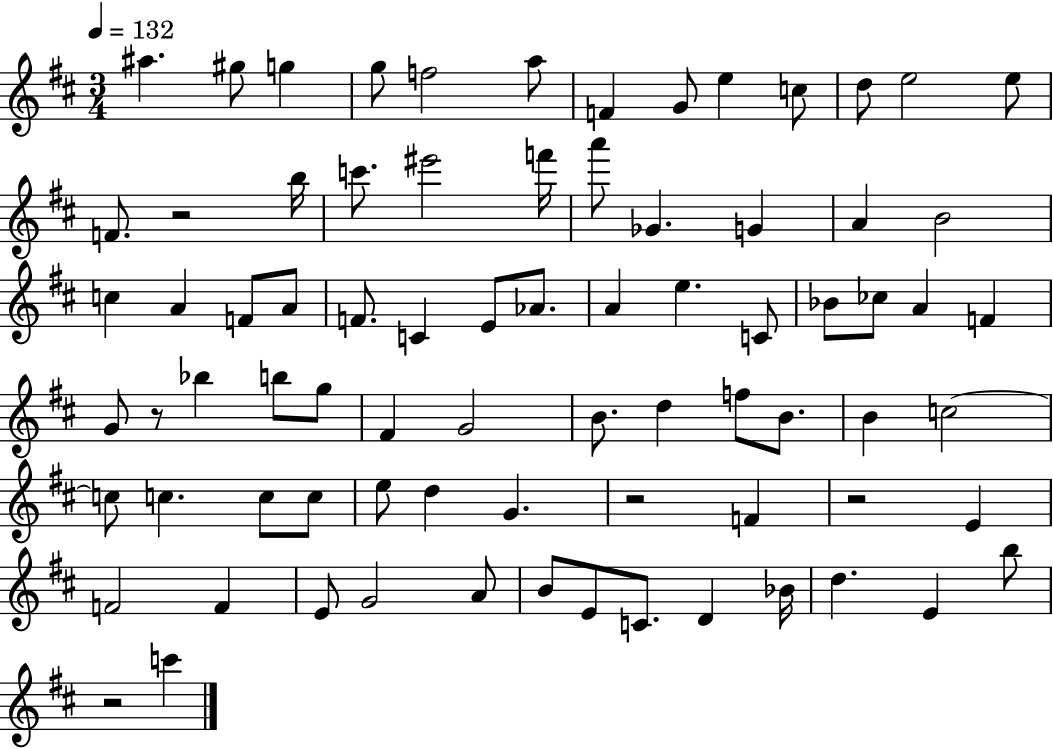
X:1
T:
M:3/4
L:1/8
Q:1/4=132
K:D
^a3 ^g =g2 | g =f4 a | =F2 G e2 =c | d e4 e |
=F3/2 z4 b/2 | =c'3/2 ^e'4 =f'/2 | a' _G3 =G2 | A2 B4 |
=c2 A2 =F A | =F3/2 =C2 E _A3/2 | A2 e3 =C | _B _c A2 =F2 |
G z _b2 =b g | F2 G4 | B3/2 d2 =f B3/2 | B2 =c4- |
=c =c3 =c =c | e d2 G3 | z4 =F2 | z4 E2 |
=F4 =F2 | E G4 A | B E =C3/2 D2 _B/2 | d3 E2 b |
z4 =c'2 |]